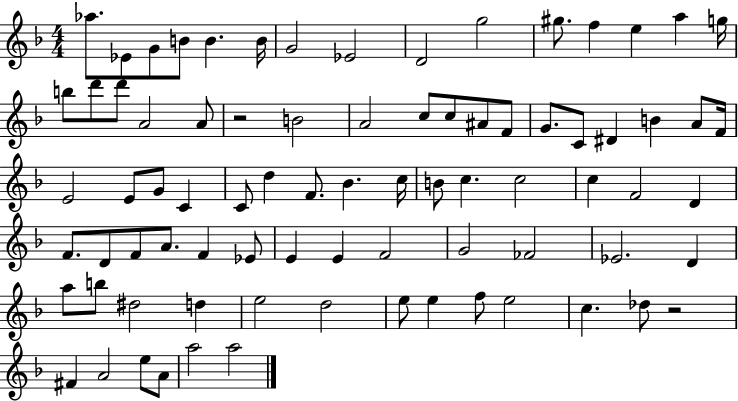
{
  \clef treble
  \numericTimeSignature
  \time 4/4
  \key f \major
  aes''8. ees'8 g'8 b'8 b'4. b'16 | g'2 ees'2 | d'2 g''2 | gis''8. f''4 e''4 a''4 g''16 | \break b''8 d'''8 d'''8 a'2 a'8 | r2 b'2 | a'2 c''8 c''8 ais'8 f'8 | g'8. c'8 dis'4 b'4 a'8 f'16 | \break e'2 e'8 g'8 c'4 | c'8 d''4 f'8. bes'4. c''16 | b'8 c''4. c''2 | c''4 f'2 d'4 | \break f'8. d'8 f'8 a'8. f'4 ees'8 | e'4 e'4 f'2 | g'2 fes'2 | ees'2. d'4 | \break a''8 b''8 dis''2 d''4 | e''2 d''2 | e''8 e''4 f''8 e''2 | c''4. des''8 r2 | \break fis'4 a'2 e''8 a'8 | a''2 a''2 | \bar "|."
}